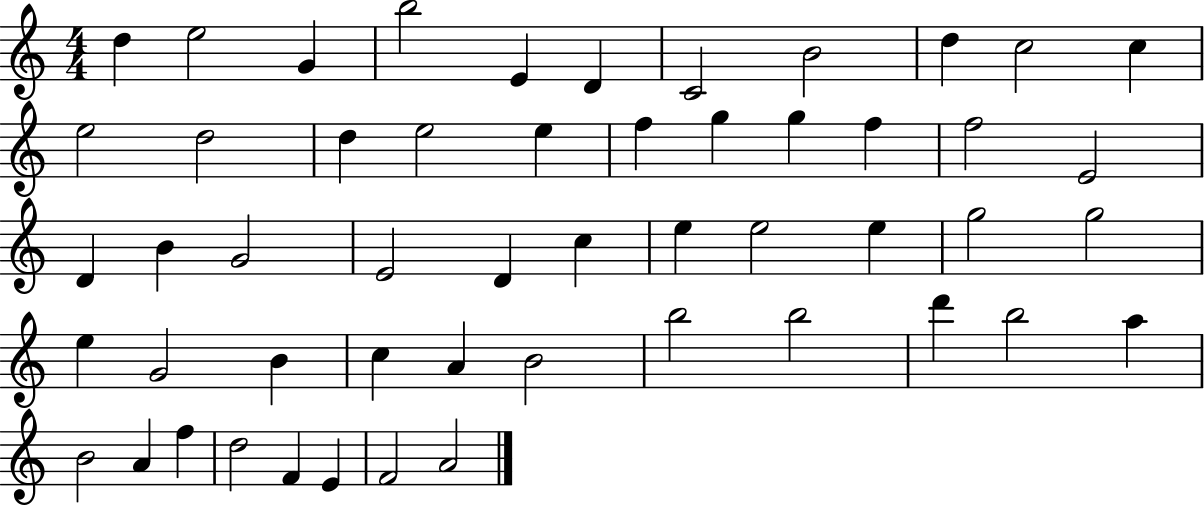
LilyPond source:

{
  \clef treble
  \numericTimeSignature
  \time 4/4
  \key c \major
  d''4 e''2 g'4 | b''2 e'4 d'4 | c'2 b'2 | d''4 c''2 c''4 | \break e''2 d''2 | d''4 e''2 e''4 | f''4 g''4 g''4 f''4 | f''2 e'2 | \break d'4 b'4 g'2 | e'2 d'4 c''4 | e''4 e''2 e''4 | g''2 g''2 | \break e''4 g'2 b'4 | c''4 a'4 b'2 | b''2 b''2 | d'''4 b''2 a''4 | \break b'2 a'4 f''4 | d''2 f'4 e'4 | f'2 a'2 | \bar "|."
}